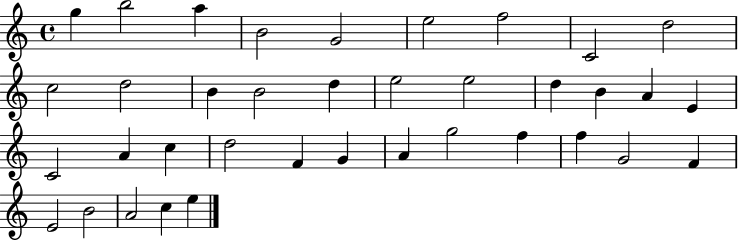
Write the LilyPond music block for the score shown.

{
  \clef treble
  \time 4/4
  \defaultTimeSignature
  \key c \major
  g''4 b''2 a''4 | b'2 g'2 | e''2 f''2 | c'2 d''2 | \break c''2 d''2 | b'4 b'2 d''4 | e''2 e''2 | d''4 b'4 a'4 e'4 | \break c'2 a'4 c''4 | d''2 f'4 g'4 | a'4 g''2 f''4 | f''4 g'2 f'4 | \break e'2 b'2 | a'2 c''4 e''4 | \bar "|."
}